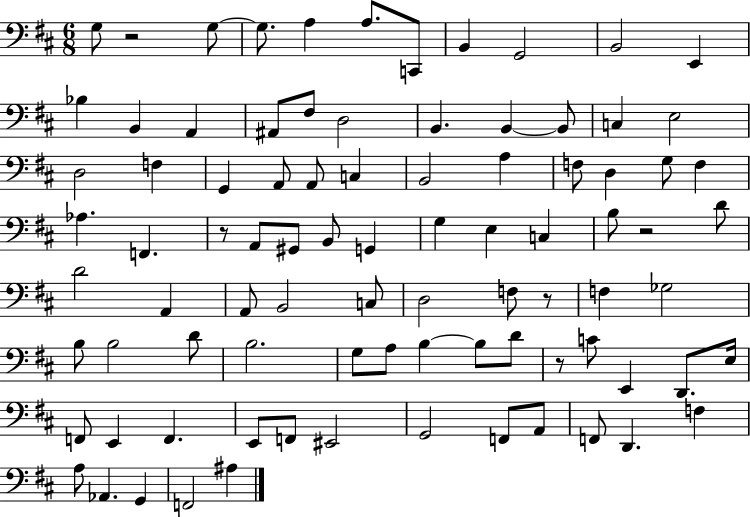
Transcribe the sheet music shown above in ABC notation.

X:1
T:
M:6/8
L:1/8
K:D clef=bass
G, z4 G,- | G,3/2 A,2 A,3/2 =C,, | B,,2 G,,4 | B,,4 E,,2 |
_B,2 =B,,2 A,,2 | ^A,, F, D,4 | B,,3 B,,2- B,, | =C,2 E,4 |
D,4 =F,2 | G,,2 A,, A,, =C,2 | B,,4 A,2 | =F, D,2 G, =F,2 |
_A,3 =F,,3 | z A,, ^G,, B,, =G,,2 | G,2 E,2 =C,2 | B, z4 D |
D4 A,,2 | A,, B,,4 =C, | D,4 =F, z | =F,2 _G,4 |
B, B,4 D | B,6 | G, A, B,2- B, D | z =C E,,2 D,,3/2 E,/2 |
=F,, E,,2 =F,,3 | E,, =F,, ^E,,4 | G,,4 =F,, A,, | =F,, D,,3 =F,2 |
A, _A,,3 G,,2 | =F,,4 ^A,2 |]